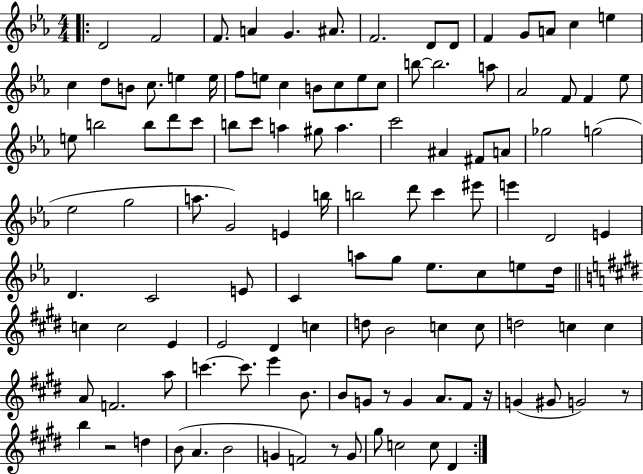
{
  \clef treble
  \numericTimeSignature
  \time 4/4
  \key ees \major
  \repeat volta 2 { \bar ".|:" d'2 f'2 | f'8. a'4 g'4. ais'8. | f'2. d'8 d'8 | f'4 g'8 a'8 c''4 e''4 | \break c''4 d''8 b'8 c''8. e''4 e''16 | f''8 e''8 c''4 b'8 c''8 e''8 c''8 | b''8~ b''2. a''8 | aes'2 f'8 f'4 ees''8 | \break e''8 b''2 b''8 d'''8 c'''8 | b''8 c'''8 a''4 gis''8 a''4. | c'''2 ais'4 fis'8 a'8 | ges''2 g''2( | \break ees''2 g''2 | a''8. g'2) e'4 b''16 | b''2 d'''8 c'''4 eis'''8 | e'''4 d'2 e'4 | \break d'4. c'2 e'8 | c'4 a''8 g''8 ees''8. c''8 e''8 d''16 | \bar "||" \break \key e \major c''4 c''2 e'4 | e'2 dis'4 c''4 | d''8 b'2 c''4 c''8 | d''2 c''4 c''4 | \break a'8 f'2. a''8 | c'''4.~ c'''8. e'''4 b'8. | b'8 g'8 r8 g'4 a'8. fis'8 r16 | g'4( gis'8 g'2) r8 | \break b''4 r2 d''4 | b'8( a'4. b'2 | g'4 f'2) r8 g'8 | gis''8 c''2 c''8 dis'4 | \break }
}